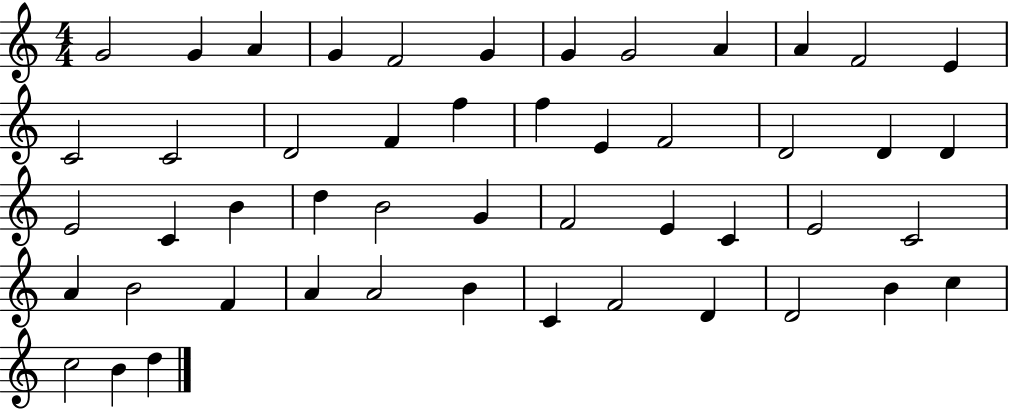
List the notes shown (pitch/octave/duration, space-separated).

G4/h G4/q A4/q G4/q F4/h G4/q G4/q G4/h A4/q A4/q F4/h E4/q C4/h C4/h D4/h F4/q F5/q F5/q E4/q F4/h D4/h D4/q D4/q E4/h C4/q B4/q D5/q B4/h G4/q F4/h E4/q C4/q E4/h C4/h A4/q B4/h F4/q A4/q A4/h B4/q C4/q F4/h D4/q D4/h B4/q C5/q C5/h B4/q D5/q